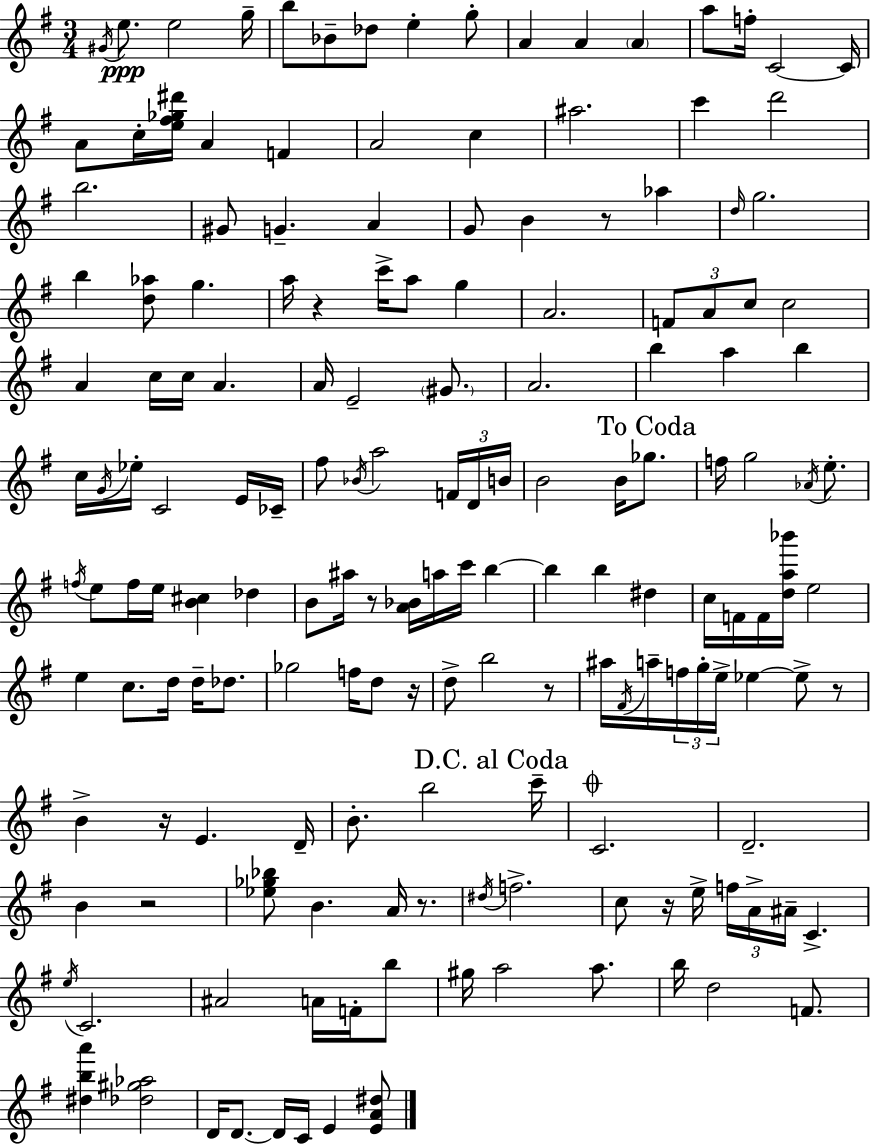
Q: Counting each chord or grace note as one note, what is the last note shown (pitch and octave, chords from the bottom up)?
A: [E4,A4,D#5]